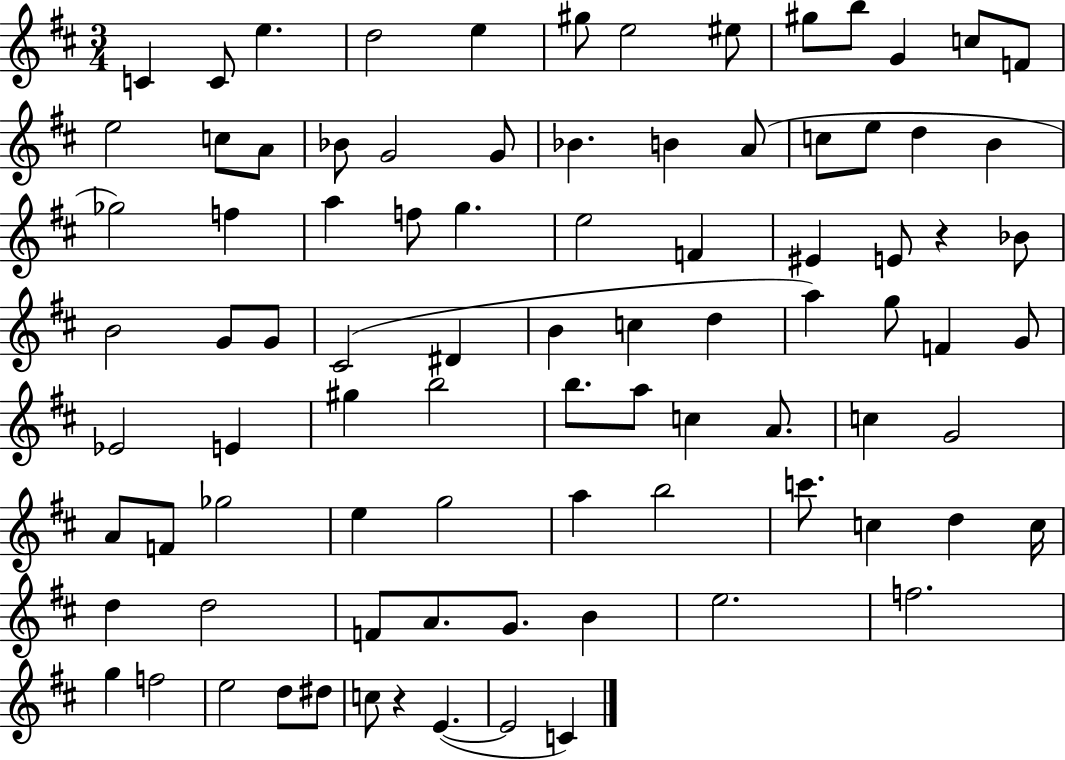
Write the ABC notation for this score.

X:1
T:
M:3/4
L:1/8
K:D
=C2 =C e3 | d4 e2 | ^g e4 ^e | ^g b =G2 =c =F |
e4 =c A | _B G4 G | _B3 =B2 (A | =c e d2 B2 |
_g4) =f2 | a2 =f g3 | e4 =F2 | ^E2 =E z2 _B |
B4 G G | (C4 ^D2 | B2 =c2 d2 | a2) g =F2 G |
_E4 =E2 | ^g2 b4 | b3/2 a =c2 A3/2 | =c2 G4 |
A =F _g4 | e2 g4 | a2 b4 | =c'3/2 =c2 d2 =c/2 |
d2 d4 | =F A3/2 G3/2 B2 | e6 | =f6 |
g2 =f4 | e4 d ^d | =c z2 (E3- | E4 =C2) |]